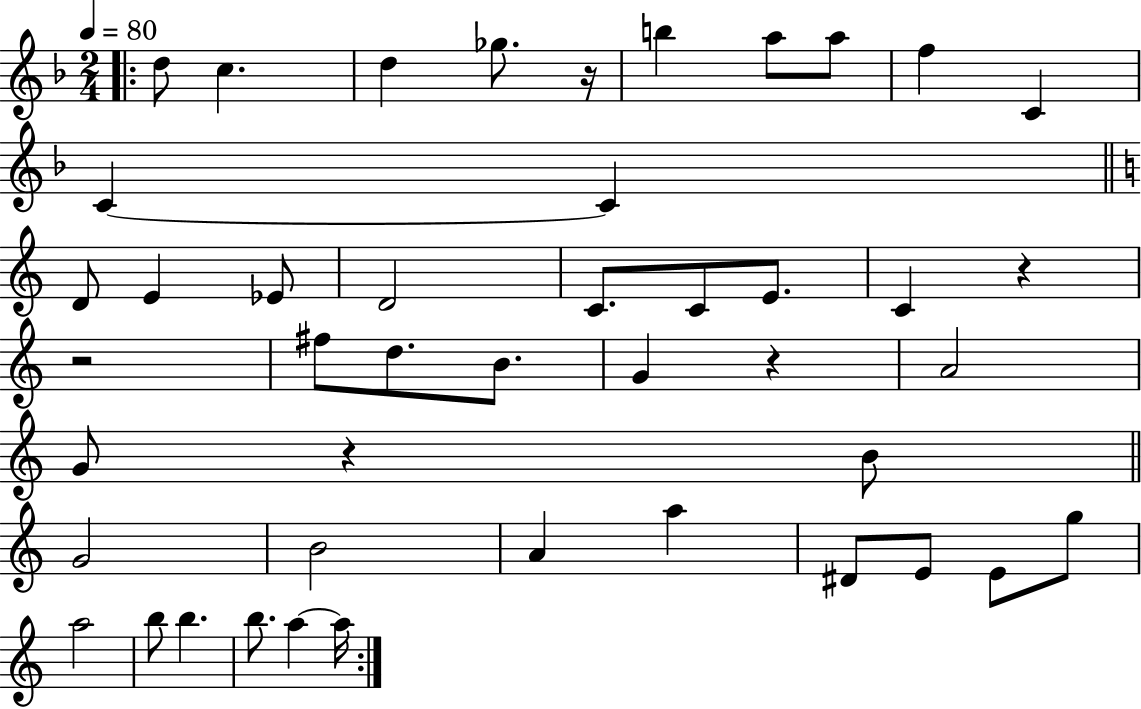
X:1
T:
M:2/4
L:1/8
Q:1/4=80
K:F
|: d c3 | d2 _g3/2 z/2 | =b2 a a | f2 C2 |
C2- C2 ||
K:Am
D E2 _E | D4 | C3/2 C E3/2 | C2 z2 |
z4 | ^f d3/2 B3/2 | G2 z2 | A4 |
G z2 B ||
K:C
G4 | B4 | A2 a2 | ^D E E g |
a4 | b b3 | b3/2 a2- a/2 :|